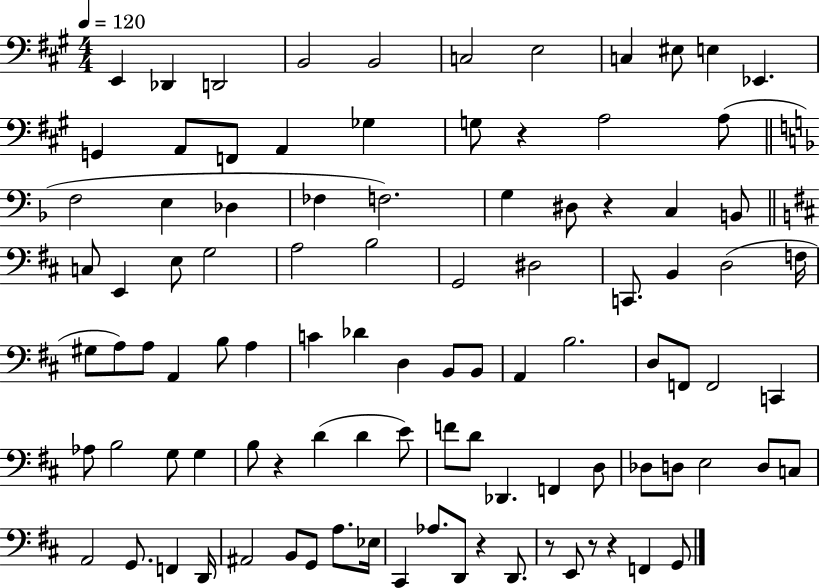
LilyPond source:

{
  \clef bass
  \numericTimeSignature
  \time 4/4
  \key a \major
  \tempo 4 = 120
  e,4 des,4 d,2 | b,2 b,2 | c2 e2 | c4 eis8 e4 ees,4. | \break g,4 a,8 f,8 a,4 ges4 | g8 r4 a2 a8( | \bar "||" \break \key d \minor f2 e4 des4 | fes4 f2.) | g4 dis8 r4 c4 b,8 | \bar "||" \break \key d \major c8 e,4 e8 g2 | a2 b2 | g,2 dis2 | c,8. b,4 d2( f16 | \break gis8 a8) a8 a,4 b8 a4 | c'4 des'4 d4 b,8 b,8 | a,4 b2. | d8 f,8 f,2 c,4 | \break aes8 b2 g8 g4 | b8 r4 d'4( d'4 e'8) | f'8 d'8 des,4. f,4 d8 | des8 d8 e2 d8 c8 | \break a,2 g,8. f,4 d,16 | ais,2 b,8 g,8 a8. ees16 | cis,4 aes8. d,8 r4 d,8. | r8 e,8 r8 r4 f,4 g,8 | \break \bar "|."
}